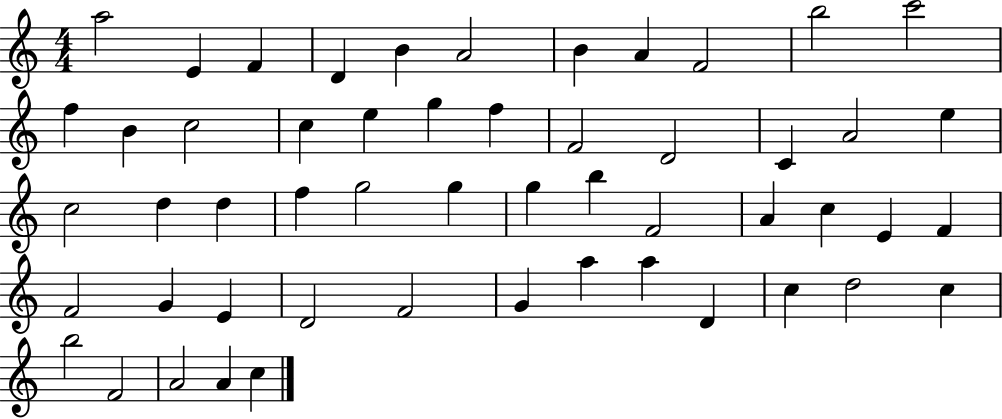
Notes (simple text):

A5/h E4/q F4/q D4/q B4/q A4/h B4/q A4/q F4/h B5/h C6/h F5/q B4/q C5/h C5/q E5/q G5/q F5/q F4/h D4/h C4/q A4/h E5/q C5/h D5/q D5/q F5/q G5/h G5/q G5/q B5/q F4/h A4/q C5/q E4/q F4/q F4/h G4/q E4/q D4/h F4/h G4/q A5/q A5/q D4/q C5/q D5/h C5/q B5/h F4/h A4/h A4/q C5/q